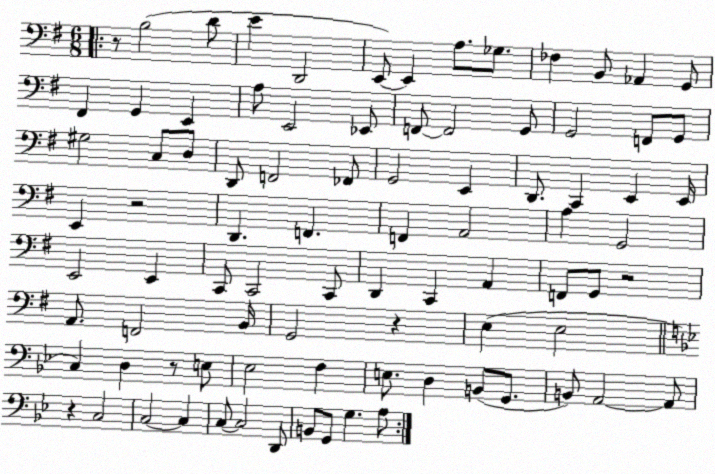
X:1
T:
M:6/8
L:1/8
K:G clef=bass
|: z (B,4 D | E2 D,,4 | E,,-) E,,2 A,3/2 _G,3/2 | _F,2 B,, _A,,2 G,, |
F,,2 G,,2 E,,2 | A, E,,4 _E,, | =F,,- =F,,4 G,, | G,,4 =F,, G,, |
^G,4 C, D, | D,, =F,,4 _F,, | G,,4 E,,2 | D,,3/2 C,,2 E,,2 E,,/2 |
E,,2 z4 | D,,3 =F,,3 | =F,,2 A,,4 | A,2 G,,4 |
E,,4 E,,2 | C,, C,,4 C,, | D,,2 C,,2 A,,2 | =F,, G,, z4 |
A,,3/2 =F,,4 B,,/2 | G,,4 z2 | (E,2 E,4 ||
K:Bb clef=bass
C,2) D,2 z =E, | E,4 F,2 | =E,3/2 D,2 (=B,, G,,3/2 | =B,,) A,,4- A,, |
z2 C,4 | C,4- C,2 | C,- C,4 D,, | =B,, G,, G,3 A, :|